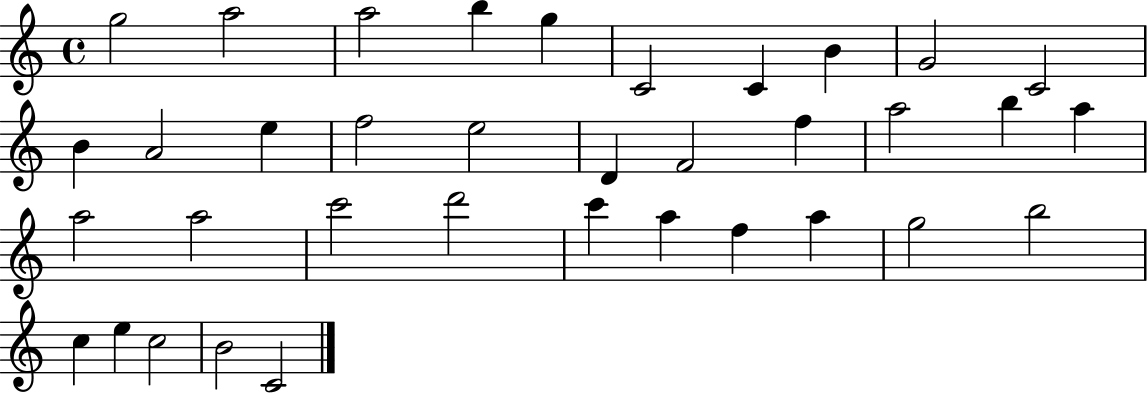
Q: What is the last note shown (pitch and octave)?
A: C4